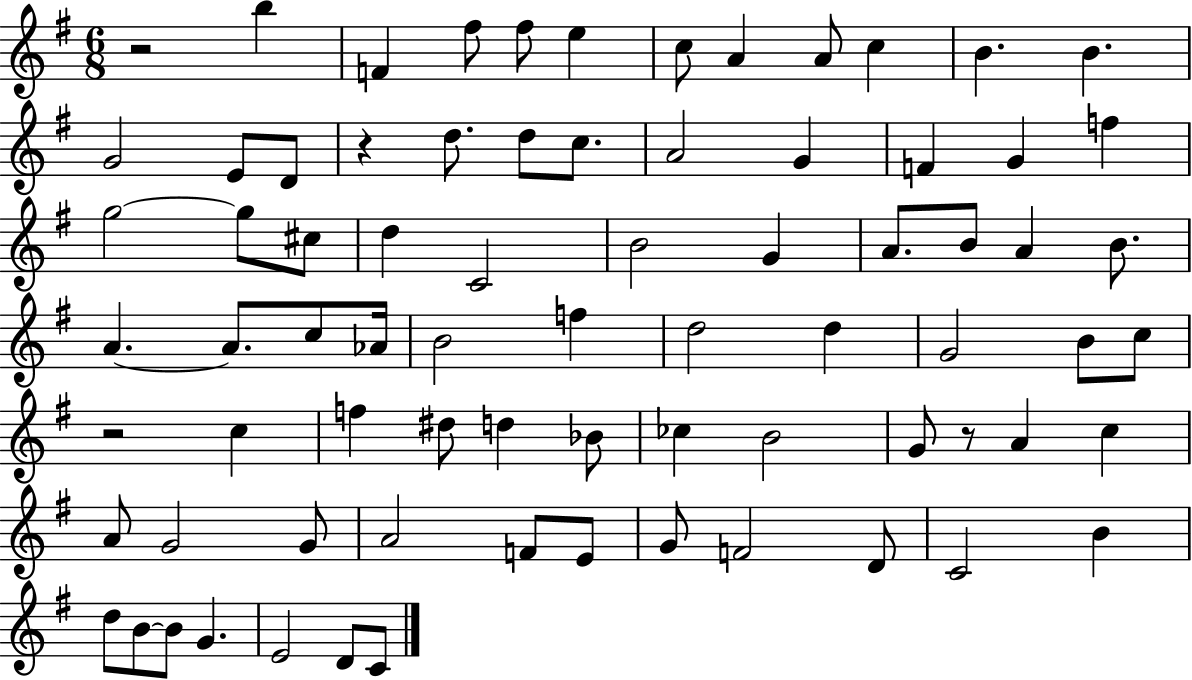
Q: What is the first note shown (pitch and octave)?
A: B5